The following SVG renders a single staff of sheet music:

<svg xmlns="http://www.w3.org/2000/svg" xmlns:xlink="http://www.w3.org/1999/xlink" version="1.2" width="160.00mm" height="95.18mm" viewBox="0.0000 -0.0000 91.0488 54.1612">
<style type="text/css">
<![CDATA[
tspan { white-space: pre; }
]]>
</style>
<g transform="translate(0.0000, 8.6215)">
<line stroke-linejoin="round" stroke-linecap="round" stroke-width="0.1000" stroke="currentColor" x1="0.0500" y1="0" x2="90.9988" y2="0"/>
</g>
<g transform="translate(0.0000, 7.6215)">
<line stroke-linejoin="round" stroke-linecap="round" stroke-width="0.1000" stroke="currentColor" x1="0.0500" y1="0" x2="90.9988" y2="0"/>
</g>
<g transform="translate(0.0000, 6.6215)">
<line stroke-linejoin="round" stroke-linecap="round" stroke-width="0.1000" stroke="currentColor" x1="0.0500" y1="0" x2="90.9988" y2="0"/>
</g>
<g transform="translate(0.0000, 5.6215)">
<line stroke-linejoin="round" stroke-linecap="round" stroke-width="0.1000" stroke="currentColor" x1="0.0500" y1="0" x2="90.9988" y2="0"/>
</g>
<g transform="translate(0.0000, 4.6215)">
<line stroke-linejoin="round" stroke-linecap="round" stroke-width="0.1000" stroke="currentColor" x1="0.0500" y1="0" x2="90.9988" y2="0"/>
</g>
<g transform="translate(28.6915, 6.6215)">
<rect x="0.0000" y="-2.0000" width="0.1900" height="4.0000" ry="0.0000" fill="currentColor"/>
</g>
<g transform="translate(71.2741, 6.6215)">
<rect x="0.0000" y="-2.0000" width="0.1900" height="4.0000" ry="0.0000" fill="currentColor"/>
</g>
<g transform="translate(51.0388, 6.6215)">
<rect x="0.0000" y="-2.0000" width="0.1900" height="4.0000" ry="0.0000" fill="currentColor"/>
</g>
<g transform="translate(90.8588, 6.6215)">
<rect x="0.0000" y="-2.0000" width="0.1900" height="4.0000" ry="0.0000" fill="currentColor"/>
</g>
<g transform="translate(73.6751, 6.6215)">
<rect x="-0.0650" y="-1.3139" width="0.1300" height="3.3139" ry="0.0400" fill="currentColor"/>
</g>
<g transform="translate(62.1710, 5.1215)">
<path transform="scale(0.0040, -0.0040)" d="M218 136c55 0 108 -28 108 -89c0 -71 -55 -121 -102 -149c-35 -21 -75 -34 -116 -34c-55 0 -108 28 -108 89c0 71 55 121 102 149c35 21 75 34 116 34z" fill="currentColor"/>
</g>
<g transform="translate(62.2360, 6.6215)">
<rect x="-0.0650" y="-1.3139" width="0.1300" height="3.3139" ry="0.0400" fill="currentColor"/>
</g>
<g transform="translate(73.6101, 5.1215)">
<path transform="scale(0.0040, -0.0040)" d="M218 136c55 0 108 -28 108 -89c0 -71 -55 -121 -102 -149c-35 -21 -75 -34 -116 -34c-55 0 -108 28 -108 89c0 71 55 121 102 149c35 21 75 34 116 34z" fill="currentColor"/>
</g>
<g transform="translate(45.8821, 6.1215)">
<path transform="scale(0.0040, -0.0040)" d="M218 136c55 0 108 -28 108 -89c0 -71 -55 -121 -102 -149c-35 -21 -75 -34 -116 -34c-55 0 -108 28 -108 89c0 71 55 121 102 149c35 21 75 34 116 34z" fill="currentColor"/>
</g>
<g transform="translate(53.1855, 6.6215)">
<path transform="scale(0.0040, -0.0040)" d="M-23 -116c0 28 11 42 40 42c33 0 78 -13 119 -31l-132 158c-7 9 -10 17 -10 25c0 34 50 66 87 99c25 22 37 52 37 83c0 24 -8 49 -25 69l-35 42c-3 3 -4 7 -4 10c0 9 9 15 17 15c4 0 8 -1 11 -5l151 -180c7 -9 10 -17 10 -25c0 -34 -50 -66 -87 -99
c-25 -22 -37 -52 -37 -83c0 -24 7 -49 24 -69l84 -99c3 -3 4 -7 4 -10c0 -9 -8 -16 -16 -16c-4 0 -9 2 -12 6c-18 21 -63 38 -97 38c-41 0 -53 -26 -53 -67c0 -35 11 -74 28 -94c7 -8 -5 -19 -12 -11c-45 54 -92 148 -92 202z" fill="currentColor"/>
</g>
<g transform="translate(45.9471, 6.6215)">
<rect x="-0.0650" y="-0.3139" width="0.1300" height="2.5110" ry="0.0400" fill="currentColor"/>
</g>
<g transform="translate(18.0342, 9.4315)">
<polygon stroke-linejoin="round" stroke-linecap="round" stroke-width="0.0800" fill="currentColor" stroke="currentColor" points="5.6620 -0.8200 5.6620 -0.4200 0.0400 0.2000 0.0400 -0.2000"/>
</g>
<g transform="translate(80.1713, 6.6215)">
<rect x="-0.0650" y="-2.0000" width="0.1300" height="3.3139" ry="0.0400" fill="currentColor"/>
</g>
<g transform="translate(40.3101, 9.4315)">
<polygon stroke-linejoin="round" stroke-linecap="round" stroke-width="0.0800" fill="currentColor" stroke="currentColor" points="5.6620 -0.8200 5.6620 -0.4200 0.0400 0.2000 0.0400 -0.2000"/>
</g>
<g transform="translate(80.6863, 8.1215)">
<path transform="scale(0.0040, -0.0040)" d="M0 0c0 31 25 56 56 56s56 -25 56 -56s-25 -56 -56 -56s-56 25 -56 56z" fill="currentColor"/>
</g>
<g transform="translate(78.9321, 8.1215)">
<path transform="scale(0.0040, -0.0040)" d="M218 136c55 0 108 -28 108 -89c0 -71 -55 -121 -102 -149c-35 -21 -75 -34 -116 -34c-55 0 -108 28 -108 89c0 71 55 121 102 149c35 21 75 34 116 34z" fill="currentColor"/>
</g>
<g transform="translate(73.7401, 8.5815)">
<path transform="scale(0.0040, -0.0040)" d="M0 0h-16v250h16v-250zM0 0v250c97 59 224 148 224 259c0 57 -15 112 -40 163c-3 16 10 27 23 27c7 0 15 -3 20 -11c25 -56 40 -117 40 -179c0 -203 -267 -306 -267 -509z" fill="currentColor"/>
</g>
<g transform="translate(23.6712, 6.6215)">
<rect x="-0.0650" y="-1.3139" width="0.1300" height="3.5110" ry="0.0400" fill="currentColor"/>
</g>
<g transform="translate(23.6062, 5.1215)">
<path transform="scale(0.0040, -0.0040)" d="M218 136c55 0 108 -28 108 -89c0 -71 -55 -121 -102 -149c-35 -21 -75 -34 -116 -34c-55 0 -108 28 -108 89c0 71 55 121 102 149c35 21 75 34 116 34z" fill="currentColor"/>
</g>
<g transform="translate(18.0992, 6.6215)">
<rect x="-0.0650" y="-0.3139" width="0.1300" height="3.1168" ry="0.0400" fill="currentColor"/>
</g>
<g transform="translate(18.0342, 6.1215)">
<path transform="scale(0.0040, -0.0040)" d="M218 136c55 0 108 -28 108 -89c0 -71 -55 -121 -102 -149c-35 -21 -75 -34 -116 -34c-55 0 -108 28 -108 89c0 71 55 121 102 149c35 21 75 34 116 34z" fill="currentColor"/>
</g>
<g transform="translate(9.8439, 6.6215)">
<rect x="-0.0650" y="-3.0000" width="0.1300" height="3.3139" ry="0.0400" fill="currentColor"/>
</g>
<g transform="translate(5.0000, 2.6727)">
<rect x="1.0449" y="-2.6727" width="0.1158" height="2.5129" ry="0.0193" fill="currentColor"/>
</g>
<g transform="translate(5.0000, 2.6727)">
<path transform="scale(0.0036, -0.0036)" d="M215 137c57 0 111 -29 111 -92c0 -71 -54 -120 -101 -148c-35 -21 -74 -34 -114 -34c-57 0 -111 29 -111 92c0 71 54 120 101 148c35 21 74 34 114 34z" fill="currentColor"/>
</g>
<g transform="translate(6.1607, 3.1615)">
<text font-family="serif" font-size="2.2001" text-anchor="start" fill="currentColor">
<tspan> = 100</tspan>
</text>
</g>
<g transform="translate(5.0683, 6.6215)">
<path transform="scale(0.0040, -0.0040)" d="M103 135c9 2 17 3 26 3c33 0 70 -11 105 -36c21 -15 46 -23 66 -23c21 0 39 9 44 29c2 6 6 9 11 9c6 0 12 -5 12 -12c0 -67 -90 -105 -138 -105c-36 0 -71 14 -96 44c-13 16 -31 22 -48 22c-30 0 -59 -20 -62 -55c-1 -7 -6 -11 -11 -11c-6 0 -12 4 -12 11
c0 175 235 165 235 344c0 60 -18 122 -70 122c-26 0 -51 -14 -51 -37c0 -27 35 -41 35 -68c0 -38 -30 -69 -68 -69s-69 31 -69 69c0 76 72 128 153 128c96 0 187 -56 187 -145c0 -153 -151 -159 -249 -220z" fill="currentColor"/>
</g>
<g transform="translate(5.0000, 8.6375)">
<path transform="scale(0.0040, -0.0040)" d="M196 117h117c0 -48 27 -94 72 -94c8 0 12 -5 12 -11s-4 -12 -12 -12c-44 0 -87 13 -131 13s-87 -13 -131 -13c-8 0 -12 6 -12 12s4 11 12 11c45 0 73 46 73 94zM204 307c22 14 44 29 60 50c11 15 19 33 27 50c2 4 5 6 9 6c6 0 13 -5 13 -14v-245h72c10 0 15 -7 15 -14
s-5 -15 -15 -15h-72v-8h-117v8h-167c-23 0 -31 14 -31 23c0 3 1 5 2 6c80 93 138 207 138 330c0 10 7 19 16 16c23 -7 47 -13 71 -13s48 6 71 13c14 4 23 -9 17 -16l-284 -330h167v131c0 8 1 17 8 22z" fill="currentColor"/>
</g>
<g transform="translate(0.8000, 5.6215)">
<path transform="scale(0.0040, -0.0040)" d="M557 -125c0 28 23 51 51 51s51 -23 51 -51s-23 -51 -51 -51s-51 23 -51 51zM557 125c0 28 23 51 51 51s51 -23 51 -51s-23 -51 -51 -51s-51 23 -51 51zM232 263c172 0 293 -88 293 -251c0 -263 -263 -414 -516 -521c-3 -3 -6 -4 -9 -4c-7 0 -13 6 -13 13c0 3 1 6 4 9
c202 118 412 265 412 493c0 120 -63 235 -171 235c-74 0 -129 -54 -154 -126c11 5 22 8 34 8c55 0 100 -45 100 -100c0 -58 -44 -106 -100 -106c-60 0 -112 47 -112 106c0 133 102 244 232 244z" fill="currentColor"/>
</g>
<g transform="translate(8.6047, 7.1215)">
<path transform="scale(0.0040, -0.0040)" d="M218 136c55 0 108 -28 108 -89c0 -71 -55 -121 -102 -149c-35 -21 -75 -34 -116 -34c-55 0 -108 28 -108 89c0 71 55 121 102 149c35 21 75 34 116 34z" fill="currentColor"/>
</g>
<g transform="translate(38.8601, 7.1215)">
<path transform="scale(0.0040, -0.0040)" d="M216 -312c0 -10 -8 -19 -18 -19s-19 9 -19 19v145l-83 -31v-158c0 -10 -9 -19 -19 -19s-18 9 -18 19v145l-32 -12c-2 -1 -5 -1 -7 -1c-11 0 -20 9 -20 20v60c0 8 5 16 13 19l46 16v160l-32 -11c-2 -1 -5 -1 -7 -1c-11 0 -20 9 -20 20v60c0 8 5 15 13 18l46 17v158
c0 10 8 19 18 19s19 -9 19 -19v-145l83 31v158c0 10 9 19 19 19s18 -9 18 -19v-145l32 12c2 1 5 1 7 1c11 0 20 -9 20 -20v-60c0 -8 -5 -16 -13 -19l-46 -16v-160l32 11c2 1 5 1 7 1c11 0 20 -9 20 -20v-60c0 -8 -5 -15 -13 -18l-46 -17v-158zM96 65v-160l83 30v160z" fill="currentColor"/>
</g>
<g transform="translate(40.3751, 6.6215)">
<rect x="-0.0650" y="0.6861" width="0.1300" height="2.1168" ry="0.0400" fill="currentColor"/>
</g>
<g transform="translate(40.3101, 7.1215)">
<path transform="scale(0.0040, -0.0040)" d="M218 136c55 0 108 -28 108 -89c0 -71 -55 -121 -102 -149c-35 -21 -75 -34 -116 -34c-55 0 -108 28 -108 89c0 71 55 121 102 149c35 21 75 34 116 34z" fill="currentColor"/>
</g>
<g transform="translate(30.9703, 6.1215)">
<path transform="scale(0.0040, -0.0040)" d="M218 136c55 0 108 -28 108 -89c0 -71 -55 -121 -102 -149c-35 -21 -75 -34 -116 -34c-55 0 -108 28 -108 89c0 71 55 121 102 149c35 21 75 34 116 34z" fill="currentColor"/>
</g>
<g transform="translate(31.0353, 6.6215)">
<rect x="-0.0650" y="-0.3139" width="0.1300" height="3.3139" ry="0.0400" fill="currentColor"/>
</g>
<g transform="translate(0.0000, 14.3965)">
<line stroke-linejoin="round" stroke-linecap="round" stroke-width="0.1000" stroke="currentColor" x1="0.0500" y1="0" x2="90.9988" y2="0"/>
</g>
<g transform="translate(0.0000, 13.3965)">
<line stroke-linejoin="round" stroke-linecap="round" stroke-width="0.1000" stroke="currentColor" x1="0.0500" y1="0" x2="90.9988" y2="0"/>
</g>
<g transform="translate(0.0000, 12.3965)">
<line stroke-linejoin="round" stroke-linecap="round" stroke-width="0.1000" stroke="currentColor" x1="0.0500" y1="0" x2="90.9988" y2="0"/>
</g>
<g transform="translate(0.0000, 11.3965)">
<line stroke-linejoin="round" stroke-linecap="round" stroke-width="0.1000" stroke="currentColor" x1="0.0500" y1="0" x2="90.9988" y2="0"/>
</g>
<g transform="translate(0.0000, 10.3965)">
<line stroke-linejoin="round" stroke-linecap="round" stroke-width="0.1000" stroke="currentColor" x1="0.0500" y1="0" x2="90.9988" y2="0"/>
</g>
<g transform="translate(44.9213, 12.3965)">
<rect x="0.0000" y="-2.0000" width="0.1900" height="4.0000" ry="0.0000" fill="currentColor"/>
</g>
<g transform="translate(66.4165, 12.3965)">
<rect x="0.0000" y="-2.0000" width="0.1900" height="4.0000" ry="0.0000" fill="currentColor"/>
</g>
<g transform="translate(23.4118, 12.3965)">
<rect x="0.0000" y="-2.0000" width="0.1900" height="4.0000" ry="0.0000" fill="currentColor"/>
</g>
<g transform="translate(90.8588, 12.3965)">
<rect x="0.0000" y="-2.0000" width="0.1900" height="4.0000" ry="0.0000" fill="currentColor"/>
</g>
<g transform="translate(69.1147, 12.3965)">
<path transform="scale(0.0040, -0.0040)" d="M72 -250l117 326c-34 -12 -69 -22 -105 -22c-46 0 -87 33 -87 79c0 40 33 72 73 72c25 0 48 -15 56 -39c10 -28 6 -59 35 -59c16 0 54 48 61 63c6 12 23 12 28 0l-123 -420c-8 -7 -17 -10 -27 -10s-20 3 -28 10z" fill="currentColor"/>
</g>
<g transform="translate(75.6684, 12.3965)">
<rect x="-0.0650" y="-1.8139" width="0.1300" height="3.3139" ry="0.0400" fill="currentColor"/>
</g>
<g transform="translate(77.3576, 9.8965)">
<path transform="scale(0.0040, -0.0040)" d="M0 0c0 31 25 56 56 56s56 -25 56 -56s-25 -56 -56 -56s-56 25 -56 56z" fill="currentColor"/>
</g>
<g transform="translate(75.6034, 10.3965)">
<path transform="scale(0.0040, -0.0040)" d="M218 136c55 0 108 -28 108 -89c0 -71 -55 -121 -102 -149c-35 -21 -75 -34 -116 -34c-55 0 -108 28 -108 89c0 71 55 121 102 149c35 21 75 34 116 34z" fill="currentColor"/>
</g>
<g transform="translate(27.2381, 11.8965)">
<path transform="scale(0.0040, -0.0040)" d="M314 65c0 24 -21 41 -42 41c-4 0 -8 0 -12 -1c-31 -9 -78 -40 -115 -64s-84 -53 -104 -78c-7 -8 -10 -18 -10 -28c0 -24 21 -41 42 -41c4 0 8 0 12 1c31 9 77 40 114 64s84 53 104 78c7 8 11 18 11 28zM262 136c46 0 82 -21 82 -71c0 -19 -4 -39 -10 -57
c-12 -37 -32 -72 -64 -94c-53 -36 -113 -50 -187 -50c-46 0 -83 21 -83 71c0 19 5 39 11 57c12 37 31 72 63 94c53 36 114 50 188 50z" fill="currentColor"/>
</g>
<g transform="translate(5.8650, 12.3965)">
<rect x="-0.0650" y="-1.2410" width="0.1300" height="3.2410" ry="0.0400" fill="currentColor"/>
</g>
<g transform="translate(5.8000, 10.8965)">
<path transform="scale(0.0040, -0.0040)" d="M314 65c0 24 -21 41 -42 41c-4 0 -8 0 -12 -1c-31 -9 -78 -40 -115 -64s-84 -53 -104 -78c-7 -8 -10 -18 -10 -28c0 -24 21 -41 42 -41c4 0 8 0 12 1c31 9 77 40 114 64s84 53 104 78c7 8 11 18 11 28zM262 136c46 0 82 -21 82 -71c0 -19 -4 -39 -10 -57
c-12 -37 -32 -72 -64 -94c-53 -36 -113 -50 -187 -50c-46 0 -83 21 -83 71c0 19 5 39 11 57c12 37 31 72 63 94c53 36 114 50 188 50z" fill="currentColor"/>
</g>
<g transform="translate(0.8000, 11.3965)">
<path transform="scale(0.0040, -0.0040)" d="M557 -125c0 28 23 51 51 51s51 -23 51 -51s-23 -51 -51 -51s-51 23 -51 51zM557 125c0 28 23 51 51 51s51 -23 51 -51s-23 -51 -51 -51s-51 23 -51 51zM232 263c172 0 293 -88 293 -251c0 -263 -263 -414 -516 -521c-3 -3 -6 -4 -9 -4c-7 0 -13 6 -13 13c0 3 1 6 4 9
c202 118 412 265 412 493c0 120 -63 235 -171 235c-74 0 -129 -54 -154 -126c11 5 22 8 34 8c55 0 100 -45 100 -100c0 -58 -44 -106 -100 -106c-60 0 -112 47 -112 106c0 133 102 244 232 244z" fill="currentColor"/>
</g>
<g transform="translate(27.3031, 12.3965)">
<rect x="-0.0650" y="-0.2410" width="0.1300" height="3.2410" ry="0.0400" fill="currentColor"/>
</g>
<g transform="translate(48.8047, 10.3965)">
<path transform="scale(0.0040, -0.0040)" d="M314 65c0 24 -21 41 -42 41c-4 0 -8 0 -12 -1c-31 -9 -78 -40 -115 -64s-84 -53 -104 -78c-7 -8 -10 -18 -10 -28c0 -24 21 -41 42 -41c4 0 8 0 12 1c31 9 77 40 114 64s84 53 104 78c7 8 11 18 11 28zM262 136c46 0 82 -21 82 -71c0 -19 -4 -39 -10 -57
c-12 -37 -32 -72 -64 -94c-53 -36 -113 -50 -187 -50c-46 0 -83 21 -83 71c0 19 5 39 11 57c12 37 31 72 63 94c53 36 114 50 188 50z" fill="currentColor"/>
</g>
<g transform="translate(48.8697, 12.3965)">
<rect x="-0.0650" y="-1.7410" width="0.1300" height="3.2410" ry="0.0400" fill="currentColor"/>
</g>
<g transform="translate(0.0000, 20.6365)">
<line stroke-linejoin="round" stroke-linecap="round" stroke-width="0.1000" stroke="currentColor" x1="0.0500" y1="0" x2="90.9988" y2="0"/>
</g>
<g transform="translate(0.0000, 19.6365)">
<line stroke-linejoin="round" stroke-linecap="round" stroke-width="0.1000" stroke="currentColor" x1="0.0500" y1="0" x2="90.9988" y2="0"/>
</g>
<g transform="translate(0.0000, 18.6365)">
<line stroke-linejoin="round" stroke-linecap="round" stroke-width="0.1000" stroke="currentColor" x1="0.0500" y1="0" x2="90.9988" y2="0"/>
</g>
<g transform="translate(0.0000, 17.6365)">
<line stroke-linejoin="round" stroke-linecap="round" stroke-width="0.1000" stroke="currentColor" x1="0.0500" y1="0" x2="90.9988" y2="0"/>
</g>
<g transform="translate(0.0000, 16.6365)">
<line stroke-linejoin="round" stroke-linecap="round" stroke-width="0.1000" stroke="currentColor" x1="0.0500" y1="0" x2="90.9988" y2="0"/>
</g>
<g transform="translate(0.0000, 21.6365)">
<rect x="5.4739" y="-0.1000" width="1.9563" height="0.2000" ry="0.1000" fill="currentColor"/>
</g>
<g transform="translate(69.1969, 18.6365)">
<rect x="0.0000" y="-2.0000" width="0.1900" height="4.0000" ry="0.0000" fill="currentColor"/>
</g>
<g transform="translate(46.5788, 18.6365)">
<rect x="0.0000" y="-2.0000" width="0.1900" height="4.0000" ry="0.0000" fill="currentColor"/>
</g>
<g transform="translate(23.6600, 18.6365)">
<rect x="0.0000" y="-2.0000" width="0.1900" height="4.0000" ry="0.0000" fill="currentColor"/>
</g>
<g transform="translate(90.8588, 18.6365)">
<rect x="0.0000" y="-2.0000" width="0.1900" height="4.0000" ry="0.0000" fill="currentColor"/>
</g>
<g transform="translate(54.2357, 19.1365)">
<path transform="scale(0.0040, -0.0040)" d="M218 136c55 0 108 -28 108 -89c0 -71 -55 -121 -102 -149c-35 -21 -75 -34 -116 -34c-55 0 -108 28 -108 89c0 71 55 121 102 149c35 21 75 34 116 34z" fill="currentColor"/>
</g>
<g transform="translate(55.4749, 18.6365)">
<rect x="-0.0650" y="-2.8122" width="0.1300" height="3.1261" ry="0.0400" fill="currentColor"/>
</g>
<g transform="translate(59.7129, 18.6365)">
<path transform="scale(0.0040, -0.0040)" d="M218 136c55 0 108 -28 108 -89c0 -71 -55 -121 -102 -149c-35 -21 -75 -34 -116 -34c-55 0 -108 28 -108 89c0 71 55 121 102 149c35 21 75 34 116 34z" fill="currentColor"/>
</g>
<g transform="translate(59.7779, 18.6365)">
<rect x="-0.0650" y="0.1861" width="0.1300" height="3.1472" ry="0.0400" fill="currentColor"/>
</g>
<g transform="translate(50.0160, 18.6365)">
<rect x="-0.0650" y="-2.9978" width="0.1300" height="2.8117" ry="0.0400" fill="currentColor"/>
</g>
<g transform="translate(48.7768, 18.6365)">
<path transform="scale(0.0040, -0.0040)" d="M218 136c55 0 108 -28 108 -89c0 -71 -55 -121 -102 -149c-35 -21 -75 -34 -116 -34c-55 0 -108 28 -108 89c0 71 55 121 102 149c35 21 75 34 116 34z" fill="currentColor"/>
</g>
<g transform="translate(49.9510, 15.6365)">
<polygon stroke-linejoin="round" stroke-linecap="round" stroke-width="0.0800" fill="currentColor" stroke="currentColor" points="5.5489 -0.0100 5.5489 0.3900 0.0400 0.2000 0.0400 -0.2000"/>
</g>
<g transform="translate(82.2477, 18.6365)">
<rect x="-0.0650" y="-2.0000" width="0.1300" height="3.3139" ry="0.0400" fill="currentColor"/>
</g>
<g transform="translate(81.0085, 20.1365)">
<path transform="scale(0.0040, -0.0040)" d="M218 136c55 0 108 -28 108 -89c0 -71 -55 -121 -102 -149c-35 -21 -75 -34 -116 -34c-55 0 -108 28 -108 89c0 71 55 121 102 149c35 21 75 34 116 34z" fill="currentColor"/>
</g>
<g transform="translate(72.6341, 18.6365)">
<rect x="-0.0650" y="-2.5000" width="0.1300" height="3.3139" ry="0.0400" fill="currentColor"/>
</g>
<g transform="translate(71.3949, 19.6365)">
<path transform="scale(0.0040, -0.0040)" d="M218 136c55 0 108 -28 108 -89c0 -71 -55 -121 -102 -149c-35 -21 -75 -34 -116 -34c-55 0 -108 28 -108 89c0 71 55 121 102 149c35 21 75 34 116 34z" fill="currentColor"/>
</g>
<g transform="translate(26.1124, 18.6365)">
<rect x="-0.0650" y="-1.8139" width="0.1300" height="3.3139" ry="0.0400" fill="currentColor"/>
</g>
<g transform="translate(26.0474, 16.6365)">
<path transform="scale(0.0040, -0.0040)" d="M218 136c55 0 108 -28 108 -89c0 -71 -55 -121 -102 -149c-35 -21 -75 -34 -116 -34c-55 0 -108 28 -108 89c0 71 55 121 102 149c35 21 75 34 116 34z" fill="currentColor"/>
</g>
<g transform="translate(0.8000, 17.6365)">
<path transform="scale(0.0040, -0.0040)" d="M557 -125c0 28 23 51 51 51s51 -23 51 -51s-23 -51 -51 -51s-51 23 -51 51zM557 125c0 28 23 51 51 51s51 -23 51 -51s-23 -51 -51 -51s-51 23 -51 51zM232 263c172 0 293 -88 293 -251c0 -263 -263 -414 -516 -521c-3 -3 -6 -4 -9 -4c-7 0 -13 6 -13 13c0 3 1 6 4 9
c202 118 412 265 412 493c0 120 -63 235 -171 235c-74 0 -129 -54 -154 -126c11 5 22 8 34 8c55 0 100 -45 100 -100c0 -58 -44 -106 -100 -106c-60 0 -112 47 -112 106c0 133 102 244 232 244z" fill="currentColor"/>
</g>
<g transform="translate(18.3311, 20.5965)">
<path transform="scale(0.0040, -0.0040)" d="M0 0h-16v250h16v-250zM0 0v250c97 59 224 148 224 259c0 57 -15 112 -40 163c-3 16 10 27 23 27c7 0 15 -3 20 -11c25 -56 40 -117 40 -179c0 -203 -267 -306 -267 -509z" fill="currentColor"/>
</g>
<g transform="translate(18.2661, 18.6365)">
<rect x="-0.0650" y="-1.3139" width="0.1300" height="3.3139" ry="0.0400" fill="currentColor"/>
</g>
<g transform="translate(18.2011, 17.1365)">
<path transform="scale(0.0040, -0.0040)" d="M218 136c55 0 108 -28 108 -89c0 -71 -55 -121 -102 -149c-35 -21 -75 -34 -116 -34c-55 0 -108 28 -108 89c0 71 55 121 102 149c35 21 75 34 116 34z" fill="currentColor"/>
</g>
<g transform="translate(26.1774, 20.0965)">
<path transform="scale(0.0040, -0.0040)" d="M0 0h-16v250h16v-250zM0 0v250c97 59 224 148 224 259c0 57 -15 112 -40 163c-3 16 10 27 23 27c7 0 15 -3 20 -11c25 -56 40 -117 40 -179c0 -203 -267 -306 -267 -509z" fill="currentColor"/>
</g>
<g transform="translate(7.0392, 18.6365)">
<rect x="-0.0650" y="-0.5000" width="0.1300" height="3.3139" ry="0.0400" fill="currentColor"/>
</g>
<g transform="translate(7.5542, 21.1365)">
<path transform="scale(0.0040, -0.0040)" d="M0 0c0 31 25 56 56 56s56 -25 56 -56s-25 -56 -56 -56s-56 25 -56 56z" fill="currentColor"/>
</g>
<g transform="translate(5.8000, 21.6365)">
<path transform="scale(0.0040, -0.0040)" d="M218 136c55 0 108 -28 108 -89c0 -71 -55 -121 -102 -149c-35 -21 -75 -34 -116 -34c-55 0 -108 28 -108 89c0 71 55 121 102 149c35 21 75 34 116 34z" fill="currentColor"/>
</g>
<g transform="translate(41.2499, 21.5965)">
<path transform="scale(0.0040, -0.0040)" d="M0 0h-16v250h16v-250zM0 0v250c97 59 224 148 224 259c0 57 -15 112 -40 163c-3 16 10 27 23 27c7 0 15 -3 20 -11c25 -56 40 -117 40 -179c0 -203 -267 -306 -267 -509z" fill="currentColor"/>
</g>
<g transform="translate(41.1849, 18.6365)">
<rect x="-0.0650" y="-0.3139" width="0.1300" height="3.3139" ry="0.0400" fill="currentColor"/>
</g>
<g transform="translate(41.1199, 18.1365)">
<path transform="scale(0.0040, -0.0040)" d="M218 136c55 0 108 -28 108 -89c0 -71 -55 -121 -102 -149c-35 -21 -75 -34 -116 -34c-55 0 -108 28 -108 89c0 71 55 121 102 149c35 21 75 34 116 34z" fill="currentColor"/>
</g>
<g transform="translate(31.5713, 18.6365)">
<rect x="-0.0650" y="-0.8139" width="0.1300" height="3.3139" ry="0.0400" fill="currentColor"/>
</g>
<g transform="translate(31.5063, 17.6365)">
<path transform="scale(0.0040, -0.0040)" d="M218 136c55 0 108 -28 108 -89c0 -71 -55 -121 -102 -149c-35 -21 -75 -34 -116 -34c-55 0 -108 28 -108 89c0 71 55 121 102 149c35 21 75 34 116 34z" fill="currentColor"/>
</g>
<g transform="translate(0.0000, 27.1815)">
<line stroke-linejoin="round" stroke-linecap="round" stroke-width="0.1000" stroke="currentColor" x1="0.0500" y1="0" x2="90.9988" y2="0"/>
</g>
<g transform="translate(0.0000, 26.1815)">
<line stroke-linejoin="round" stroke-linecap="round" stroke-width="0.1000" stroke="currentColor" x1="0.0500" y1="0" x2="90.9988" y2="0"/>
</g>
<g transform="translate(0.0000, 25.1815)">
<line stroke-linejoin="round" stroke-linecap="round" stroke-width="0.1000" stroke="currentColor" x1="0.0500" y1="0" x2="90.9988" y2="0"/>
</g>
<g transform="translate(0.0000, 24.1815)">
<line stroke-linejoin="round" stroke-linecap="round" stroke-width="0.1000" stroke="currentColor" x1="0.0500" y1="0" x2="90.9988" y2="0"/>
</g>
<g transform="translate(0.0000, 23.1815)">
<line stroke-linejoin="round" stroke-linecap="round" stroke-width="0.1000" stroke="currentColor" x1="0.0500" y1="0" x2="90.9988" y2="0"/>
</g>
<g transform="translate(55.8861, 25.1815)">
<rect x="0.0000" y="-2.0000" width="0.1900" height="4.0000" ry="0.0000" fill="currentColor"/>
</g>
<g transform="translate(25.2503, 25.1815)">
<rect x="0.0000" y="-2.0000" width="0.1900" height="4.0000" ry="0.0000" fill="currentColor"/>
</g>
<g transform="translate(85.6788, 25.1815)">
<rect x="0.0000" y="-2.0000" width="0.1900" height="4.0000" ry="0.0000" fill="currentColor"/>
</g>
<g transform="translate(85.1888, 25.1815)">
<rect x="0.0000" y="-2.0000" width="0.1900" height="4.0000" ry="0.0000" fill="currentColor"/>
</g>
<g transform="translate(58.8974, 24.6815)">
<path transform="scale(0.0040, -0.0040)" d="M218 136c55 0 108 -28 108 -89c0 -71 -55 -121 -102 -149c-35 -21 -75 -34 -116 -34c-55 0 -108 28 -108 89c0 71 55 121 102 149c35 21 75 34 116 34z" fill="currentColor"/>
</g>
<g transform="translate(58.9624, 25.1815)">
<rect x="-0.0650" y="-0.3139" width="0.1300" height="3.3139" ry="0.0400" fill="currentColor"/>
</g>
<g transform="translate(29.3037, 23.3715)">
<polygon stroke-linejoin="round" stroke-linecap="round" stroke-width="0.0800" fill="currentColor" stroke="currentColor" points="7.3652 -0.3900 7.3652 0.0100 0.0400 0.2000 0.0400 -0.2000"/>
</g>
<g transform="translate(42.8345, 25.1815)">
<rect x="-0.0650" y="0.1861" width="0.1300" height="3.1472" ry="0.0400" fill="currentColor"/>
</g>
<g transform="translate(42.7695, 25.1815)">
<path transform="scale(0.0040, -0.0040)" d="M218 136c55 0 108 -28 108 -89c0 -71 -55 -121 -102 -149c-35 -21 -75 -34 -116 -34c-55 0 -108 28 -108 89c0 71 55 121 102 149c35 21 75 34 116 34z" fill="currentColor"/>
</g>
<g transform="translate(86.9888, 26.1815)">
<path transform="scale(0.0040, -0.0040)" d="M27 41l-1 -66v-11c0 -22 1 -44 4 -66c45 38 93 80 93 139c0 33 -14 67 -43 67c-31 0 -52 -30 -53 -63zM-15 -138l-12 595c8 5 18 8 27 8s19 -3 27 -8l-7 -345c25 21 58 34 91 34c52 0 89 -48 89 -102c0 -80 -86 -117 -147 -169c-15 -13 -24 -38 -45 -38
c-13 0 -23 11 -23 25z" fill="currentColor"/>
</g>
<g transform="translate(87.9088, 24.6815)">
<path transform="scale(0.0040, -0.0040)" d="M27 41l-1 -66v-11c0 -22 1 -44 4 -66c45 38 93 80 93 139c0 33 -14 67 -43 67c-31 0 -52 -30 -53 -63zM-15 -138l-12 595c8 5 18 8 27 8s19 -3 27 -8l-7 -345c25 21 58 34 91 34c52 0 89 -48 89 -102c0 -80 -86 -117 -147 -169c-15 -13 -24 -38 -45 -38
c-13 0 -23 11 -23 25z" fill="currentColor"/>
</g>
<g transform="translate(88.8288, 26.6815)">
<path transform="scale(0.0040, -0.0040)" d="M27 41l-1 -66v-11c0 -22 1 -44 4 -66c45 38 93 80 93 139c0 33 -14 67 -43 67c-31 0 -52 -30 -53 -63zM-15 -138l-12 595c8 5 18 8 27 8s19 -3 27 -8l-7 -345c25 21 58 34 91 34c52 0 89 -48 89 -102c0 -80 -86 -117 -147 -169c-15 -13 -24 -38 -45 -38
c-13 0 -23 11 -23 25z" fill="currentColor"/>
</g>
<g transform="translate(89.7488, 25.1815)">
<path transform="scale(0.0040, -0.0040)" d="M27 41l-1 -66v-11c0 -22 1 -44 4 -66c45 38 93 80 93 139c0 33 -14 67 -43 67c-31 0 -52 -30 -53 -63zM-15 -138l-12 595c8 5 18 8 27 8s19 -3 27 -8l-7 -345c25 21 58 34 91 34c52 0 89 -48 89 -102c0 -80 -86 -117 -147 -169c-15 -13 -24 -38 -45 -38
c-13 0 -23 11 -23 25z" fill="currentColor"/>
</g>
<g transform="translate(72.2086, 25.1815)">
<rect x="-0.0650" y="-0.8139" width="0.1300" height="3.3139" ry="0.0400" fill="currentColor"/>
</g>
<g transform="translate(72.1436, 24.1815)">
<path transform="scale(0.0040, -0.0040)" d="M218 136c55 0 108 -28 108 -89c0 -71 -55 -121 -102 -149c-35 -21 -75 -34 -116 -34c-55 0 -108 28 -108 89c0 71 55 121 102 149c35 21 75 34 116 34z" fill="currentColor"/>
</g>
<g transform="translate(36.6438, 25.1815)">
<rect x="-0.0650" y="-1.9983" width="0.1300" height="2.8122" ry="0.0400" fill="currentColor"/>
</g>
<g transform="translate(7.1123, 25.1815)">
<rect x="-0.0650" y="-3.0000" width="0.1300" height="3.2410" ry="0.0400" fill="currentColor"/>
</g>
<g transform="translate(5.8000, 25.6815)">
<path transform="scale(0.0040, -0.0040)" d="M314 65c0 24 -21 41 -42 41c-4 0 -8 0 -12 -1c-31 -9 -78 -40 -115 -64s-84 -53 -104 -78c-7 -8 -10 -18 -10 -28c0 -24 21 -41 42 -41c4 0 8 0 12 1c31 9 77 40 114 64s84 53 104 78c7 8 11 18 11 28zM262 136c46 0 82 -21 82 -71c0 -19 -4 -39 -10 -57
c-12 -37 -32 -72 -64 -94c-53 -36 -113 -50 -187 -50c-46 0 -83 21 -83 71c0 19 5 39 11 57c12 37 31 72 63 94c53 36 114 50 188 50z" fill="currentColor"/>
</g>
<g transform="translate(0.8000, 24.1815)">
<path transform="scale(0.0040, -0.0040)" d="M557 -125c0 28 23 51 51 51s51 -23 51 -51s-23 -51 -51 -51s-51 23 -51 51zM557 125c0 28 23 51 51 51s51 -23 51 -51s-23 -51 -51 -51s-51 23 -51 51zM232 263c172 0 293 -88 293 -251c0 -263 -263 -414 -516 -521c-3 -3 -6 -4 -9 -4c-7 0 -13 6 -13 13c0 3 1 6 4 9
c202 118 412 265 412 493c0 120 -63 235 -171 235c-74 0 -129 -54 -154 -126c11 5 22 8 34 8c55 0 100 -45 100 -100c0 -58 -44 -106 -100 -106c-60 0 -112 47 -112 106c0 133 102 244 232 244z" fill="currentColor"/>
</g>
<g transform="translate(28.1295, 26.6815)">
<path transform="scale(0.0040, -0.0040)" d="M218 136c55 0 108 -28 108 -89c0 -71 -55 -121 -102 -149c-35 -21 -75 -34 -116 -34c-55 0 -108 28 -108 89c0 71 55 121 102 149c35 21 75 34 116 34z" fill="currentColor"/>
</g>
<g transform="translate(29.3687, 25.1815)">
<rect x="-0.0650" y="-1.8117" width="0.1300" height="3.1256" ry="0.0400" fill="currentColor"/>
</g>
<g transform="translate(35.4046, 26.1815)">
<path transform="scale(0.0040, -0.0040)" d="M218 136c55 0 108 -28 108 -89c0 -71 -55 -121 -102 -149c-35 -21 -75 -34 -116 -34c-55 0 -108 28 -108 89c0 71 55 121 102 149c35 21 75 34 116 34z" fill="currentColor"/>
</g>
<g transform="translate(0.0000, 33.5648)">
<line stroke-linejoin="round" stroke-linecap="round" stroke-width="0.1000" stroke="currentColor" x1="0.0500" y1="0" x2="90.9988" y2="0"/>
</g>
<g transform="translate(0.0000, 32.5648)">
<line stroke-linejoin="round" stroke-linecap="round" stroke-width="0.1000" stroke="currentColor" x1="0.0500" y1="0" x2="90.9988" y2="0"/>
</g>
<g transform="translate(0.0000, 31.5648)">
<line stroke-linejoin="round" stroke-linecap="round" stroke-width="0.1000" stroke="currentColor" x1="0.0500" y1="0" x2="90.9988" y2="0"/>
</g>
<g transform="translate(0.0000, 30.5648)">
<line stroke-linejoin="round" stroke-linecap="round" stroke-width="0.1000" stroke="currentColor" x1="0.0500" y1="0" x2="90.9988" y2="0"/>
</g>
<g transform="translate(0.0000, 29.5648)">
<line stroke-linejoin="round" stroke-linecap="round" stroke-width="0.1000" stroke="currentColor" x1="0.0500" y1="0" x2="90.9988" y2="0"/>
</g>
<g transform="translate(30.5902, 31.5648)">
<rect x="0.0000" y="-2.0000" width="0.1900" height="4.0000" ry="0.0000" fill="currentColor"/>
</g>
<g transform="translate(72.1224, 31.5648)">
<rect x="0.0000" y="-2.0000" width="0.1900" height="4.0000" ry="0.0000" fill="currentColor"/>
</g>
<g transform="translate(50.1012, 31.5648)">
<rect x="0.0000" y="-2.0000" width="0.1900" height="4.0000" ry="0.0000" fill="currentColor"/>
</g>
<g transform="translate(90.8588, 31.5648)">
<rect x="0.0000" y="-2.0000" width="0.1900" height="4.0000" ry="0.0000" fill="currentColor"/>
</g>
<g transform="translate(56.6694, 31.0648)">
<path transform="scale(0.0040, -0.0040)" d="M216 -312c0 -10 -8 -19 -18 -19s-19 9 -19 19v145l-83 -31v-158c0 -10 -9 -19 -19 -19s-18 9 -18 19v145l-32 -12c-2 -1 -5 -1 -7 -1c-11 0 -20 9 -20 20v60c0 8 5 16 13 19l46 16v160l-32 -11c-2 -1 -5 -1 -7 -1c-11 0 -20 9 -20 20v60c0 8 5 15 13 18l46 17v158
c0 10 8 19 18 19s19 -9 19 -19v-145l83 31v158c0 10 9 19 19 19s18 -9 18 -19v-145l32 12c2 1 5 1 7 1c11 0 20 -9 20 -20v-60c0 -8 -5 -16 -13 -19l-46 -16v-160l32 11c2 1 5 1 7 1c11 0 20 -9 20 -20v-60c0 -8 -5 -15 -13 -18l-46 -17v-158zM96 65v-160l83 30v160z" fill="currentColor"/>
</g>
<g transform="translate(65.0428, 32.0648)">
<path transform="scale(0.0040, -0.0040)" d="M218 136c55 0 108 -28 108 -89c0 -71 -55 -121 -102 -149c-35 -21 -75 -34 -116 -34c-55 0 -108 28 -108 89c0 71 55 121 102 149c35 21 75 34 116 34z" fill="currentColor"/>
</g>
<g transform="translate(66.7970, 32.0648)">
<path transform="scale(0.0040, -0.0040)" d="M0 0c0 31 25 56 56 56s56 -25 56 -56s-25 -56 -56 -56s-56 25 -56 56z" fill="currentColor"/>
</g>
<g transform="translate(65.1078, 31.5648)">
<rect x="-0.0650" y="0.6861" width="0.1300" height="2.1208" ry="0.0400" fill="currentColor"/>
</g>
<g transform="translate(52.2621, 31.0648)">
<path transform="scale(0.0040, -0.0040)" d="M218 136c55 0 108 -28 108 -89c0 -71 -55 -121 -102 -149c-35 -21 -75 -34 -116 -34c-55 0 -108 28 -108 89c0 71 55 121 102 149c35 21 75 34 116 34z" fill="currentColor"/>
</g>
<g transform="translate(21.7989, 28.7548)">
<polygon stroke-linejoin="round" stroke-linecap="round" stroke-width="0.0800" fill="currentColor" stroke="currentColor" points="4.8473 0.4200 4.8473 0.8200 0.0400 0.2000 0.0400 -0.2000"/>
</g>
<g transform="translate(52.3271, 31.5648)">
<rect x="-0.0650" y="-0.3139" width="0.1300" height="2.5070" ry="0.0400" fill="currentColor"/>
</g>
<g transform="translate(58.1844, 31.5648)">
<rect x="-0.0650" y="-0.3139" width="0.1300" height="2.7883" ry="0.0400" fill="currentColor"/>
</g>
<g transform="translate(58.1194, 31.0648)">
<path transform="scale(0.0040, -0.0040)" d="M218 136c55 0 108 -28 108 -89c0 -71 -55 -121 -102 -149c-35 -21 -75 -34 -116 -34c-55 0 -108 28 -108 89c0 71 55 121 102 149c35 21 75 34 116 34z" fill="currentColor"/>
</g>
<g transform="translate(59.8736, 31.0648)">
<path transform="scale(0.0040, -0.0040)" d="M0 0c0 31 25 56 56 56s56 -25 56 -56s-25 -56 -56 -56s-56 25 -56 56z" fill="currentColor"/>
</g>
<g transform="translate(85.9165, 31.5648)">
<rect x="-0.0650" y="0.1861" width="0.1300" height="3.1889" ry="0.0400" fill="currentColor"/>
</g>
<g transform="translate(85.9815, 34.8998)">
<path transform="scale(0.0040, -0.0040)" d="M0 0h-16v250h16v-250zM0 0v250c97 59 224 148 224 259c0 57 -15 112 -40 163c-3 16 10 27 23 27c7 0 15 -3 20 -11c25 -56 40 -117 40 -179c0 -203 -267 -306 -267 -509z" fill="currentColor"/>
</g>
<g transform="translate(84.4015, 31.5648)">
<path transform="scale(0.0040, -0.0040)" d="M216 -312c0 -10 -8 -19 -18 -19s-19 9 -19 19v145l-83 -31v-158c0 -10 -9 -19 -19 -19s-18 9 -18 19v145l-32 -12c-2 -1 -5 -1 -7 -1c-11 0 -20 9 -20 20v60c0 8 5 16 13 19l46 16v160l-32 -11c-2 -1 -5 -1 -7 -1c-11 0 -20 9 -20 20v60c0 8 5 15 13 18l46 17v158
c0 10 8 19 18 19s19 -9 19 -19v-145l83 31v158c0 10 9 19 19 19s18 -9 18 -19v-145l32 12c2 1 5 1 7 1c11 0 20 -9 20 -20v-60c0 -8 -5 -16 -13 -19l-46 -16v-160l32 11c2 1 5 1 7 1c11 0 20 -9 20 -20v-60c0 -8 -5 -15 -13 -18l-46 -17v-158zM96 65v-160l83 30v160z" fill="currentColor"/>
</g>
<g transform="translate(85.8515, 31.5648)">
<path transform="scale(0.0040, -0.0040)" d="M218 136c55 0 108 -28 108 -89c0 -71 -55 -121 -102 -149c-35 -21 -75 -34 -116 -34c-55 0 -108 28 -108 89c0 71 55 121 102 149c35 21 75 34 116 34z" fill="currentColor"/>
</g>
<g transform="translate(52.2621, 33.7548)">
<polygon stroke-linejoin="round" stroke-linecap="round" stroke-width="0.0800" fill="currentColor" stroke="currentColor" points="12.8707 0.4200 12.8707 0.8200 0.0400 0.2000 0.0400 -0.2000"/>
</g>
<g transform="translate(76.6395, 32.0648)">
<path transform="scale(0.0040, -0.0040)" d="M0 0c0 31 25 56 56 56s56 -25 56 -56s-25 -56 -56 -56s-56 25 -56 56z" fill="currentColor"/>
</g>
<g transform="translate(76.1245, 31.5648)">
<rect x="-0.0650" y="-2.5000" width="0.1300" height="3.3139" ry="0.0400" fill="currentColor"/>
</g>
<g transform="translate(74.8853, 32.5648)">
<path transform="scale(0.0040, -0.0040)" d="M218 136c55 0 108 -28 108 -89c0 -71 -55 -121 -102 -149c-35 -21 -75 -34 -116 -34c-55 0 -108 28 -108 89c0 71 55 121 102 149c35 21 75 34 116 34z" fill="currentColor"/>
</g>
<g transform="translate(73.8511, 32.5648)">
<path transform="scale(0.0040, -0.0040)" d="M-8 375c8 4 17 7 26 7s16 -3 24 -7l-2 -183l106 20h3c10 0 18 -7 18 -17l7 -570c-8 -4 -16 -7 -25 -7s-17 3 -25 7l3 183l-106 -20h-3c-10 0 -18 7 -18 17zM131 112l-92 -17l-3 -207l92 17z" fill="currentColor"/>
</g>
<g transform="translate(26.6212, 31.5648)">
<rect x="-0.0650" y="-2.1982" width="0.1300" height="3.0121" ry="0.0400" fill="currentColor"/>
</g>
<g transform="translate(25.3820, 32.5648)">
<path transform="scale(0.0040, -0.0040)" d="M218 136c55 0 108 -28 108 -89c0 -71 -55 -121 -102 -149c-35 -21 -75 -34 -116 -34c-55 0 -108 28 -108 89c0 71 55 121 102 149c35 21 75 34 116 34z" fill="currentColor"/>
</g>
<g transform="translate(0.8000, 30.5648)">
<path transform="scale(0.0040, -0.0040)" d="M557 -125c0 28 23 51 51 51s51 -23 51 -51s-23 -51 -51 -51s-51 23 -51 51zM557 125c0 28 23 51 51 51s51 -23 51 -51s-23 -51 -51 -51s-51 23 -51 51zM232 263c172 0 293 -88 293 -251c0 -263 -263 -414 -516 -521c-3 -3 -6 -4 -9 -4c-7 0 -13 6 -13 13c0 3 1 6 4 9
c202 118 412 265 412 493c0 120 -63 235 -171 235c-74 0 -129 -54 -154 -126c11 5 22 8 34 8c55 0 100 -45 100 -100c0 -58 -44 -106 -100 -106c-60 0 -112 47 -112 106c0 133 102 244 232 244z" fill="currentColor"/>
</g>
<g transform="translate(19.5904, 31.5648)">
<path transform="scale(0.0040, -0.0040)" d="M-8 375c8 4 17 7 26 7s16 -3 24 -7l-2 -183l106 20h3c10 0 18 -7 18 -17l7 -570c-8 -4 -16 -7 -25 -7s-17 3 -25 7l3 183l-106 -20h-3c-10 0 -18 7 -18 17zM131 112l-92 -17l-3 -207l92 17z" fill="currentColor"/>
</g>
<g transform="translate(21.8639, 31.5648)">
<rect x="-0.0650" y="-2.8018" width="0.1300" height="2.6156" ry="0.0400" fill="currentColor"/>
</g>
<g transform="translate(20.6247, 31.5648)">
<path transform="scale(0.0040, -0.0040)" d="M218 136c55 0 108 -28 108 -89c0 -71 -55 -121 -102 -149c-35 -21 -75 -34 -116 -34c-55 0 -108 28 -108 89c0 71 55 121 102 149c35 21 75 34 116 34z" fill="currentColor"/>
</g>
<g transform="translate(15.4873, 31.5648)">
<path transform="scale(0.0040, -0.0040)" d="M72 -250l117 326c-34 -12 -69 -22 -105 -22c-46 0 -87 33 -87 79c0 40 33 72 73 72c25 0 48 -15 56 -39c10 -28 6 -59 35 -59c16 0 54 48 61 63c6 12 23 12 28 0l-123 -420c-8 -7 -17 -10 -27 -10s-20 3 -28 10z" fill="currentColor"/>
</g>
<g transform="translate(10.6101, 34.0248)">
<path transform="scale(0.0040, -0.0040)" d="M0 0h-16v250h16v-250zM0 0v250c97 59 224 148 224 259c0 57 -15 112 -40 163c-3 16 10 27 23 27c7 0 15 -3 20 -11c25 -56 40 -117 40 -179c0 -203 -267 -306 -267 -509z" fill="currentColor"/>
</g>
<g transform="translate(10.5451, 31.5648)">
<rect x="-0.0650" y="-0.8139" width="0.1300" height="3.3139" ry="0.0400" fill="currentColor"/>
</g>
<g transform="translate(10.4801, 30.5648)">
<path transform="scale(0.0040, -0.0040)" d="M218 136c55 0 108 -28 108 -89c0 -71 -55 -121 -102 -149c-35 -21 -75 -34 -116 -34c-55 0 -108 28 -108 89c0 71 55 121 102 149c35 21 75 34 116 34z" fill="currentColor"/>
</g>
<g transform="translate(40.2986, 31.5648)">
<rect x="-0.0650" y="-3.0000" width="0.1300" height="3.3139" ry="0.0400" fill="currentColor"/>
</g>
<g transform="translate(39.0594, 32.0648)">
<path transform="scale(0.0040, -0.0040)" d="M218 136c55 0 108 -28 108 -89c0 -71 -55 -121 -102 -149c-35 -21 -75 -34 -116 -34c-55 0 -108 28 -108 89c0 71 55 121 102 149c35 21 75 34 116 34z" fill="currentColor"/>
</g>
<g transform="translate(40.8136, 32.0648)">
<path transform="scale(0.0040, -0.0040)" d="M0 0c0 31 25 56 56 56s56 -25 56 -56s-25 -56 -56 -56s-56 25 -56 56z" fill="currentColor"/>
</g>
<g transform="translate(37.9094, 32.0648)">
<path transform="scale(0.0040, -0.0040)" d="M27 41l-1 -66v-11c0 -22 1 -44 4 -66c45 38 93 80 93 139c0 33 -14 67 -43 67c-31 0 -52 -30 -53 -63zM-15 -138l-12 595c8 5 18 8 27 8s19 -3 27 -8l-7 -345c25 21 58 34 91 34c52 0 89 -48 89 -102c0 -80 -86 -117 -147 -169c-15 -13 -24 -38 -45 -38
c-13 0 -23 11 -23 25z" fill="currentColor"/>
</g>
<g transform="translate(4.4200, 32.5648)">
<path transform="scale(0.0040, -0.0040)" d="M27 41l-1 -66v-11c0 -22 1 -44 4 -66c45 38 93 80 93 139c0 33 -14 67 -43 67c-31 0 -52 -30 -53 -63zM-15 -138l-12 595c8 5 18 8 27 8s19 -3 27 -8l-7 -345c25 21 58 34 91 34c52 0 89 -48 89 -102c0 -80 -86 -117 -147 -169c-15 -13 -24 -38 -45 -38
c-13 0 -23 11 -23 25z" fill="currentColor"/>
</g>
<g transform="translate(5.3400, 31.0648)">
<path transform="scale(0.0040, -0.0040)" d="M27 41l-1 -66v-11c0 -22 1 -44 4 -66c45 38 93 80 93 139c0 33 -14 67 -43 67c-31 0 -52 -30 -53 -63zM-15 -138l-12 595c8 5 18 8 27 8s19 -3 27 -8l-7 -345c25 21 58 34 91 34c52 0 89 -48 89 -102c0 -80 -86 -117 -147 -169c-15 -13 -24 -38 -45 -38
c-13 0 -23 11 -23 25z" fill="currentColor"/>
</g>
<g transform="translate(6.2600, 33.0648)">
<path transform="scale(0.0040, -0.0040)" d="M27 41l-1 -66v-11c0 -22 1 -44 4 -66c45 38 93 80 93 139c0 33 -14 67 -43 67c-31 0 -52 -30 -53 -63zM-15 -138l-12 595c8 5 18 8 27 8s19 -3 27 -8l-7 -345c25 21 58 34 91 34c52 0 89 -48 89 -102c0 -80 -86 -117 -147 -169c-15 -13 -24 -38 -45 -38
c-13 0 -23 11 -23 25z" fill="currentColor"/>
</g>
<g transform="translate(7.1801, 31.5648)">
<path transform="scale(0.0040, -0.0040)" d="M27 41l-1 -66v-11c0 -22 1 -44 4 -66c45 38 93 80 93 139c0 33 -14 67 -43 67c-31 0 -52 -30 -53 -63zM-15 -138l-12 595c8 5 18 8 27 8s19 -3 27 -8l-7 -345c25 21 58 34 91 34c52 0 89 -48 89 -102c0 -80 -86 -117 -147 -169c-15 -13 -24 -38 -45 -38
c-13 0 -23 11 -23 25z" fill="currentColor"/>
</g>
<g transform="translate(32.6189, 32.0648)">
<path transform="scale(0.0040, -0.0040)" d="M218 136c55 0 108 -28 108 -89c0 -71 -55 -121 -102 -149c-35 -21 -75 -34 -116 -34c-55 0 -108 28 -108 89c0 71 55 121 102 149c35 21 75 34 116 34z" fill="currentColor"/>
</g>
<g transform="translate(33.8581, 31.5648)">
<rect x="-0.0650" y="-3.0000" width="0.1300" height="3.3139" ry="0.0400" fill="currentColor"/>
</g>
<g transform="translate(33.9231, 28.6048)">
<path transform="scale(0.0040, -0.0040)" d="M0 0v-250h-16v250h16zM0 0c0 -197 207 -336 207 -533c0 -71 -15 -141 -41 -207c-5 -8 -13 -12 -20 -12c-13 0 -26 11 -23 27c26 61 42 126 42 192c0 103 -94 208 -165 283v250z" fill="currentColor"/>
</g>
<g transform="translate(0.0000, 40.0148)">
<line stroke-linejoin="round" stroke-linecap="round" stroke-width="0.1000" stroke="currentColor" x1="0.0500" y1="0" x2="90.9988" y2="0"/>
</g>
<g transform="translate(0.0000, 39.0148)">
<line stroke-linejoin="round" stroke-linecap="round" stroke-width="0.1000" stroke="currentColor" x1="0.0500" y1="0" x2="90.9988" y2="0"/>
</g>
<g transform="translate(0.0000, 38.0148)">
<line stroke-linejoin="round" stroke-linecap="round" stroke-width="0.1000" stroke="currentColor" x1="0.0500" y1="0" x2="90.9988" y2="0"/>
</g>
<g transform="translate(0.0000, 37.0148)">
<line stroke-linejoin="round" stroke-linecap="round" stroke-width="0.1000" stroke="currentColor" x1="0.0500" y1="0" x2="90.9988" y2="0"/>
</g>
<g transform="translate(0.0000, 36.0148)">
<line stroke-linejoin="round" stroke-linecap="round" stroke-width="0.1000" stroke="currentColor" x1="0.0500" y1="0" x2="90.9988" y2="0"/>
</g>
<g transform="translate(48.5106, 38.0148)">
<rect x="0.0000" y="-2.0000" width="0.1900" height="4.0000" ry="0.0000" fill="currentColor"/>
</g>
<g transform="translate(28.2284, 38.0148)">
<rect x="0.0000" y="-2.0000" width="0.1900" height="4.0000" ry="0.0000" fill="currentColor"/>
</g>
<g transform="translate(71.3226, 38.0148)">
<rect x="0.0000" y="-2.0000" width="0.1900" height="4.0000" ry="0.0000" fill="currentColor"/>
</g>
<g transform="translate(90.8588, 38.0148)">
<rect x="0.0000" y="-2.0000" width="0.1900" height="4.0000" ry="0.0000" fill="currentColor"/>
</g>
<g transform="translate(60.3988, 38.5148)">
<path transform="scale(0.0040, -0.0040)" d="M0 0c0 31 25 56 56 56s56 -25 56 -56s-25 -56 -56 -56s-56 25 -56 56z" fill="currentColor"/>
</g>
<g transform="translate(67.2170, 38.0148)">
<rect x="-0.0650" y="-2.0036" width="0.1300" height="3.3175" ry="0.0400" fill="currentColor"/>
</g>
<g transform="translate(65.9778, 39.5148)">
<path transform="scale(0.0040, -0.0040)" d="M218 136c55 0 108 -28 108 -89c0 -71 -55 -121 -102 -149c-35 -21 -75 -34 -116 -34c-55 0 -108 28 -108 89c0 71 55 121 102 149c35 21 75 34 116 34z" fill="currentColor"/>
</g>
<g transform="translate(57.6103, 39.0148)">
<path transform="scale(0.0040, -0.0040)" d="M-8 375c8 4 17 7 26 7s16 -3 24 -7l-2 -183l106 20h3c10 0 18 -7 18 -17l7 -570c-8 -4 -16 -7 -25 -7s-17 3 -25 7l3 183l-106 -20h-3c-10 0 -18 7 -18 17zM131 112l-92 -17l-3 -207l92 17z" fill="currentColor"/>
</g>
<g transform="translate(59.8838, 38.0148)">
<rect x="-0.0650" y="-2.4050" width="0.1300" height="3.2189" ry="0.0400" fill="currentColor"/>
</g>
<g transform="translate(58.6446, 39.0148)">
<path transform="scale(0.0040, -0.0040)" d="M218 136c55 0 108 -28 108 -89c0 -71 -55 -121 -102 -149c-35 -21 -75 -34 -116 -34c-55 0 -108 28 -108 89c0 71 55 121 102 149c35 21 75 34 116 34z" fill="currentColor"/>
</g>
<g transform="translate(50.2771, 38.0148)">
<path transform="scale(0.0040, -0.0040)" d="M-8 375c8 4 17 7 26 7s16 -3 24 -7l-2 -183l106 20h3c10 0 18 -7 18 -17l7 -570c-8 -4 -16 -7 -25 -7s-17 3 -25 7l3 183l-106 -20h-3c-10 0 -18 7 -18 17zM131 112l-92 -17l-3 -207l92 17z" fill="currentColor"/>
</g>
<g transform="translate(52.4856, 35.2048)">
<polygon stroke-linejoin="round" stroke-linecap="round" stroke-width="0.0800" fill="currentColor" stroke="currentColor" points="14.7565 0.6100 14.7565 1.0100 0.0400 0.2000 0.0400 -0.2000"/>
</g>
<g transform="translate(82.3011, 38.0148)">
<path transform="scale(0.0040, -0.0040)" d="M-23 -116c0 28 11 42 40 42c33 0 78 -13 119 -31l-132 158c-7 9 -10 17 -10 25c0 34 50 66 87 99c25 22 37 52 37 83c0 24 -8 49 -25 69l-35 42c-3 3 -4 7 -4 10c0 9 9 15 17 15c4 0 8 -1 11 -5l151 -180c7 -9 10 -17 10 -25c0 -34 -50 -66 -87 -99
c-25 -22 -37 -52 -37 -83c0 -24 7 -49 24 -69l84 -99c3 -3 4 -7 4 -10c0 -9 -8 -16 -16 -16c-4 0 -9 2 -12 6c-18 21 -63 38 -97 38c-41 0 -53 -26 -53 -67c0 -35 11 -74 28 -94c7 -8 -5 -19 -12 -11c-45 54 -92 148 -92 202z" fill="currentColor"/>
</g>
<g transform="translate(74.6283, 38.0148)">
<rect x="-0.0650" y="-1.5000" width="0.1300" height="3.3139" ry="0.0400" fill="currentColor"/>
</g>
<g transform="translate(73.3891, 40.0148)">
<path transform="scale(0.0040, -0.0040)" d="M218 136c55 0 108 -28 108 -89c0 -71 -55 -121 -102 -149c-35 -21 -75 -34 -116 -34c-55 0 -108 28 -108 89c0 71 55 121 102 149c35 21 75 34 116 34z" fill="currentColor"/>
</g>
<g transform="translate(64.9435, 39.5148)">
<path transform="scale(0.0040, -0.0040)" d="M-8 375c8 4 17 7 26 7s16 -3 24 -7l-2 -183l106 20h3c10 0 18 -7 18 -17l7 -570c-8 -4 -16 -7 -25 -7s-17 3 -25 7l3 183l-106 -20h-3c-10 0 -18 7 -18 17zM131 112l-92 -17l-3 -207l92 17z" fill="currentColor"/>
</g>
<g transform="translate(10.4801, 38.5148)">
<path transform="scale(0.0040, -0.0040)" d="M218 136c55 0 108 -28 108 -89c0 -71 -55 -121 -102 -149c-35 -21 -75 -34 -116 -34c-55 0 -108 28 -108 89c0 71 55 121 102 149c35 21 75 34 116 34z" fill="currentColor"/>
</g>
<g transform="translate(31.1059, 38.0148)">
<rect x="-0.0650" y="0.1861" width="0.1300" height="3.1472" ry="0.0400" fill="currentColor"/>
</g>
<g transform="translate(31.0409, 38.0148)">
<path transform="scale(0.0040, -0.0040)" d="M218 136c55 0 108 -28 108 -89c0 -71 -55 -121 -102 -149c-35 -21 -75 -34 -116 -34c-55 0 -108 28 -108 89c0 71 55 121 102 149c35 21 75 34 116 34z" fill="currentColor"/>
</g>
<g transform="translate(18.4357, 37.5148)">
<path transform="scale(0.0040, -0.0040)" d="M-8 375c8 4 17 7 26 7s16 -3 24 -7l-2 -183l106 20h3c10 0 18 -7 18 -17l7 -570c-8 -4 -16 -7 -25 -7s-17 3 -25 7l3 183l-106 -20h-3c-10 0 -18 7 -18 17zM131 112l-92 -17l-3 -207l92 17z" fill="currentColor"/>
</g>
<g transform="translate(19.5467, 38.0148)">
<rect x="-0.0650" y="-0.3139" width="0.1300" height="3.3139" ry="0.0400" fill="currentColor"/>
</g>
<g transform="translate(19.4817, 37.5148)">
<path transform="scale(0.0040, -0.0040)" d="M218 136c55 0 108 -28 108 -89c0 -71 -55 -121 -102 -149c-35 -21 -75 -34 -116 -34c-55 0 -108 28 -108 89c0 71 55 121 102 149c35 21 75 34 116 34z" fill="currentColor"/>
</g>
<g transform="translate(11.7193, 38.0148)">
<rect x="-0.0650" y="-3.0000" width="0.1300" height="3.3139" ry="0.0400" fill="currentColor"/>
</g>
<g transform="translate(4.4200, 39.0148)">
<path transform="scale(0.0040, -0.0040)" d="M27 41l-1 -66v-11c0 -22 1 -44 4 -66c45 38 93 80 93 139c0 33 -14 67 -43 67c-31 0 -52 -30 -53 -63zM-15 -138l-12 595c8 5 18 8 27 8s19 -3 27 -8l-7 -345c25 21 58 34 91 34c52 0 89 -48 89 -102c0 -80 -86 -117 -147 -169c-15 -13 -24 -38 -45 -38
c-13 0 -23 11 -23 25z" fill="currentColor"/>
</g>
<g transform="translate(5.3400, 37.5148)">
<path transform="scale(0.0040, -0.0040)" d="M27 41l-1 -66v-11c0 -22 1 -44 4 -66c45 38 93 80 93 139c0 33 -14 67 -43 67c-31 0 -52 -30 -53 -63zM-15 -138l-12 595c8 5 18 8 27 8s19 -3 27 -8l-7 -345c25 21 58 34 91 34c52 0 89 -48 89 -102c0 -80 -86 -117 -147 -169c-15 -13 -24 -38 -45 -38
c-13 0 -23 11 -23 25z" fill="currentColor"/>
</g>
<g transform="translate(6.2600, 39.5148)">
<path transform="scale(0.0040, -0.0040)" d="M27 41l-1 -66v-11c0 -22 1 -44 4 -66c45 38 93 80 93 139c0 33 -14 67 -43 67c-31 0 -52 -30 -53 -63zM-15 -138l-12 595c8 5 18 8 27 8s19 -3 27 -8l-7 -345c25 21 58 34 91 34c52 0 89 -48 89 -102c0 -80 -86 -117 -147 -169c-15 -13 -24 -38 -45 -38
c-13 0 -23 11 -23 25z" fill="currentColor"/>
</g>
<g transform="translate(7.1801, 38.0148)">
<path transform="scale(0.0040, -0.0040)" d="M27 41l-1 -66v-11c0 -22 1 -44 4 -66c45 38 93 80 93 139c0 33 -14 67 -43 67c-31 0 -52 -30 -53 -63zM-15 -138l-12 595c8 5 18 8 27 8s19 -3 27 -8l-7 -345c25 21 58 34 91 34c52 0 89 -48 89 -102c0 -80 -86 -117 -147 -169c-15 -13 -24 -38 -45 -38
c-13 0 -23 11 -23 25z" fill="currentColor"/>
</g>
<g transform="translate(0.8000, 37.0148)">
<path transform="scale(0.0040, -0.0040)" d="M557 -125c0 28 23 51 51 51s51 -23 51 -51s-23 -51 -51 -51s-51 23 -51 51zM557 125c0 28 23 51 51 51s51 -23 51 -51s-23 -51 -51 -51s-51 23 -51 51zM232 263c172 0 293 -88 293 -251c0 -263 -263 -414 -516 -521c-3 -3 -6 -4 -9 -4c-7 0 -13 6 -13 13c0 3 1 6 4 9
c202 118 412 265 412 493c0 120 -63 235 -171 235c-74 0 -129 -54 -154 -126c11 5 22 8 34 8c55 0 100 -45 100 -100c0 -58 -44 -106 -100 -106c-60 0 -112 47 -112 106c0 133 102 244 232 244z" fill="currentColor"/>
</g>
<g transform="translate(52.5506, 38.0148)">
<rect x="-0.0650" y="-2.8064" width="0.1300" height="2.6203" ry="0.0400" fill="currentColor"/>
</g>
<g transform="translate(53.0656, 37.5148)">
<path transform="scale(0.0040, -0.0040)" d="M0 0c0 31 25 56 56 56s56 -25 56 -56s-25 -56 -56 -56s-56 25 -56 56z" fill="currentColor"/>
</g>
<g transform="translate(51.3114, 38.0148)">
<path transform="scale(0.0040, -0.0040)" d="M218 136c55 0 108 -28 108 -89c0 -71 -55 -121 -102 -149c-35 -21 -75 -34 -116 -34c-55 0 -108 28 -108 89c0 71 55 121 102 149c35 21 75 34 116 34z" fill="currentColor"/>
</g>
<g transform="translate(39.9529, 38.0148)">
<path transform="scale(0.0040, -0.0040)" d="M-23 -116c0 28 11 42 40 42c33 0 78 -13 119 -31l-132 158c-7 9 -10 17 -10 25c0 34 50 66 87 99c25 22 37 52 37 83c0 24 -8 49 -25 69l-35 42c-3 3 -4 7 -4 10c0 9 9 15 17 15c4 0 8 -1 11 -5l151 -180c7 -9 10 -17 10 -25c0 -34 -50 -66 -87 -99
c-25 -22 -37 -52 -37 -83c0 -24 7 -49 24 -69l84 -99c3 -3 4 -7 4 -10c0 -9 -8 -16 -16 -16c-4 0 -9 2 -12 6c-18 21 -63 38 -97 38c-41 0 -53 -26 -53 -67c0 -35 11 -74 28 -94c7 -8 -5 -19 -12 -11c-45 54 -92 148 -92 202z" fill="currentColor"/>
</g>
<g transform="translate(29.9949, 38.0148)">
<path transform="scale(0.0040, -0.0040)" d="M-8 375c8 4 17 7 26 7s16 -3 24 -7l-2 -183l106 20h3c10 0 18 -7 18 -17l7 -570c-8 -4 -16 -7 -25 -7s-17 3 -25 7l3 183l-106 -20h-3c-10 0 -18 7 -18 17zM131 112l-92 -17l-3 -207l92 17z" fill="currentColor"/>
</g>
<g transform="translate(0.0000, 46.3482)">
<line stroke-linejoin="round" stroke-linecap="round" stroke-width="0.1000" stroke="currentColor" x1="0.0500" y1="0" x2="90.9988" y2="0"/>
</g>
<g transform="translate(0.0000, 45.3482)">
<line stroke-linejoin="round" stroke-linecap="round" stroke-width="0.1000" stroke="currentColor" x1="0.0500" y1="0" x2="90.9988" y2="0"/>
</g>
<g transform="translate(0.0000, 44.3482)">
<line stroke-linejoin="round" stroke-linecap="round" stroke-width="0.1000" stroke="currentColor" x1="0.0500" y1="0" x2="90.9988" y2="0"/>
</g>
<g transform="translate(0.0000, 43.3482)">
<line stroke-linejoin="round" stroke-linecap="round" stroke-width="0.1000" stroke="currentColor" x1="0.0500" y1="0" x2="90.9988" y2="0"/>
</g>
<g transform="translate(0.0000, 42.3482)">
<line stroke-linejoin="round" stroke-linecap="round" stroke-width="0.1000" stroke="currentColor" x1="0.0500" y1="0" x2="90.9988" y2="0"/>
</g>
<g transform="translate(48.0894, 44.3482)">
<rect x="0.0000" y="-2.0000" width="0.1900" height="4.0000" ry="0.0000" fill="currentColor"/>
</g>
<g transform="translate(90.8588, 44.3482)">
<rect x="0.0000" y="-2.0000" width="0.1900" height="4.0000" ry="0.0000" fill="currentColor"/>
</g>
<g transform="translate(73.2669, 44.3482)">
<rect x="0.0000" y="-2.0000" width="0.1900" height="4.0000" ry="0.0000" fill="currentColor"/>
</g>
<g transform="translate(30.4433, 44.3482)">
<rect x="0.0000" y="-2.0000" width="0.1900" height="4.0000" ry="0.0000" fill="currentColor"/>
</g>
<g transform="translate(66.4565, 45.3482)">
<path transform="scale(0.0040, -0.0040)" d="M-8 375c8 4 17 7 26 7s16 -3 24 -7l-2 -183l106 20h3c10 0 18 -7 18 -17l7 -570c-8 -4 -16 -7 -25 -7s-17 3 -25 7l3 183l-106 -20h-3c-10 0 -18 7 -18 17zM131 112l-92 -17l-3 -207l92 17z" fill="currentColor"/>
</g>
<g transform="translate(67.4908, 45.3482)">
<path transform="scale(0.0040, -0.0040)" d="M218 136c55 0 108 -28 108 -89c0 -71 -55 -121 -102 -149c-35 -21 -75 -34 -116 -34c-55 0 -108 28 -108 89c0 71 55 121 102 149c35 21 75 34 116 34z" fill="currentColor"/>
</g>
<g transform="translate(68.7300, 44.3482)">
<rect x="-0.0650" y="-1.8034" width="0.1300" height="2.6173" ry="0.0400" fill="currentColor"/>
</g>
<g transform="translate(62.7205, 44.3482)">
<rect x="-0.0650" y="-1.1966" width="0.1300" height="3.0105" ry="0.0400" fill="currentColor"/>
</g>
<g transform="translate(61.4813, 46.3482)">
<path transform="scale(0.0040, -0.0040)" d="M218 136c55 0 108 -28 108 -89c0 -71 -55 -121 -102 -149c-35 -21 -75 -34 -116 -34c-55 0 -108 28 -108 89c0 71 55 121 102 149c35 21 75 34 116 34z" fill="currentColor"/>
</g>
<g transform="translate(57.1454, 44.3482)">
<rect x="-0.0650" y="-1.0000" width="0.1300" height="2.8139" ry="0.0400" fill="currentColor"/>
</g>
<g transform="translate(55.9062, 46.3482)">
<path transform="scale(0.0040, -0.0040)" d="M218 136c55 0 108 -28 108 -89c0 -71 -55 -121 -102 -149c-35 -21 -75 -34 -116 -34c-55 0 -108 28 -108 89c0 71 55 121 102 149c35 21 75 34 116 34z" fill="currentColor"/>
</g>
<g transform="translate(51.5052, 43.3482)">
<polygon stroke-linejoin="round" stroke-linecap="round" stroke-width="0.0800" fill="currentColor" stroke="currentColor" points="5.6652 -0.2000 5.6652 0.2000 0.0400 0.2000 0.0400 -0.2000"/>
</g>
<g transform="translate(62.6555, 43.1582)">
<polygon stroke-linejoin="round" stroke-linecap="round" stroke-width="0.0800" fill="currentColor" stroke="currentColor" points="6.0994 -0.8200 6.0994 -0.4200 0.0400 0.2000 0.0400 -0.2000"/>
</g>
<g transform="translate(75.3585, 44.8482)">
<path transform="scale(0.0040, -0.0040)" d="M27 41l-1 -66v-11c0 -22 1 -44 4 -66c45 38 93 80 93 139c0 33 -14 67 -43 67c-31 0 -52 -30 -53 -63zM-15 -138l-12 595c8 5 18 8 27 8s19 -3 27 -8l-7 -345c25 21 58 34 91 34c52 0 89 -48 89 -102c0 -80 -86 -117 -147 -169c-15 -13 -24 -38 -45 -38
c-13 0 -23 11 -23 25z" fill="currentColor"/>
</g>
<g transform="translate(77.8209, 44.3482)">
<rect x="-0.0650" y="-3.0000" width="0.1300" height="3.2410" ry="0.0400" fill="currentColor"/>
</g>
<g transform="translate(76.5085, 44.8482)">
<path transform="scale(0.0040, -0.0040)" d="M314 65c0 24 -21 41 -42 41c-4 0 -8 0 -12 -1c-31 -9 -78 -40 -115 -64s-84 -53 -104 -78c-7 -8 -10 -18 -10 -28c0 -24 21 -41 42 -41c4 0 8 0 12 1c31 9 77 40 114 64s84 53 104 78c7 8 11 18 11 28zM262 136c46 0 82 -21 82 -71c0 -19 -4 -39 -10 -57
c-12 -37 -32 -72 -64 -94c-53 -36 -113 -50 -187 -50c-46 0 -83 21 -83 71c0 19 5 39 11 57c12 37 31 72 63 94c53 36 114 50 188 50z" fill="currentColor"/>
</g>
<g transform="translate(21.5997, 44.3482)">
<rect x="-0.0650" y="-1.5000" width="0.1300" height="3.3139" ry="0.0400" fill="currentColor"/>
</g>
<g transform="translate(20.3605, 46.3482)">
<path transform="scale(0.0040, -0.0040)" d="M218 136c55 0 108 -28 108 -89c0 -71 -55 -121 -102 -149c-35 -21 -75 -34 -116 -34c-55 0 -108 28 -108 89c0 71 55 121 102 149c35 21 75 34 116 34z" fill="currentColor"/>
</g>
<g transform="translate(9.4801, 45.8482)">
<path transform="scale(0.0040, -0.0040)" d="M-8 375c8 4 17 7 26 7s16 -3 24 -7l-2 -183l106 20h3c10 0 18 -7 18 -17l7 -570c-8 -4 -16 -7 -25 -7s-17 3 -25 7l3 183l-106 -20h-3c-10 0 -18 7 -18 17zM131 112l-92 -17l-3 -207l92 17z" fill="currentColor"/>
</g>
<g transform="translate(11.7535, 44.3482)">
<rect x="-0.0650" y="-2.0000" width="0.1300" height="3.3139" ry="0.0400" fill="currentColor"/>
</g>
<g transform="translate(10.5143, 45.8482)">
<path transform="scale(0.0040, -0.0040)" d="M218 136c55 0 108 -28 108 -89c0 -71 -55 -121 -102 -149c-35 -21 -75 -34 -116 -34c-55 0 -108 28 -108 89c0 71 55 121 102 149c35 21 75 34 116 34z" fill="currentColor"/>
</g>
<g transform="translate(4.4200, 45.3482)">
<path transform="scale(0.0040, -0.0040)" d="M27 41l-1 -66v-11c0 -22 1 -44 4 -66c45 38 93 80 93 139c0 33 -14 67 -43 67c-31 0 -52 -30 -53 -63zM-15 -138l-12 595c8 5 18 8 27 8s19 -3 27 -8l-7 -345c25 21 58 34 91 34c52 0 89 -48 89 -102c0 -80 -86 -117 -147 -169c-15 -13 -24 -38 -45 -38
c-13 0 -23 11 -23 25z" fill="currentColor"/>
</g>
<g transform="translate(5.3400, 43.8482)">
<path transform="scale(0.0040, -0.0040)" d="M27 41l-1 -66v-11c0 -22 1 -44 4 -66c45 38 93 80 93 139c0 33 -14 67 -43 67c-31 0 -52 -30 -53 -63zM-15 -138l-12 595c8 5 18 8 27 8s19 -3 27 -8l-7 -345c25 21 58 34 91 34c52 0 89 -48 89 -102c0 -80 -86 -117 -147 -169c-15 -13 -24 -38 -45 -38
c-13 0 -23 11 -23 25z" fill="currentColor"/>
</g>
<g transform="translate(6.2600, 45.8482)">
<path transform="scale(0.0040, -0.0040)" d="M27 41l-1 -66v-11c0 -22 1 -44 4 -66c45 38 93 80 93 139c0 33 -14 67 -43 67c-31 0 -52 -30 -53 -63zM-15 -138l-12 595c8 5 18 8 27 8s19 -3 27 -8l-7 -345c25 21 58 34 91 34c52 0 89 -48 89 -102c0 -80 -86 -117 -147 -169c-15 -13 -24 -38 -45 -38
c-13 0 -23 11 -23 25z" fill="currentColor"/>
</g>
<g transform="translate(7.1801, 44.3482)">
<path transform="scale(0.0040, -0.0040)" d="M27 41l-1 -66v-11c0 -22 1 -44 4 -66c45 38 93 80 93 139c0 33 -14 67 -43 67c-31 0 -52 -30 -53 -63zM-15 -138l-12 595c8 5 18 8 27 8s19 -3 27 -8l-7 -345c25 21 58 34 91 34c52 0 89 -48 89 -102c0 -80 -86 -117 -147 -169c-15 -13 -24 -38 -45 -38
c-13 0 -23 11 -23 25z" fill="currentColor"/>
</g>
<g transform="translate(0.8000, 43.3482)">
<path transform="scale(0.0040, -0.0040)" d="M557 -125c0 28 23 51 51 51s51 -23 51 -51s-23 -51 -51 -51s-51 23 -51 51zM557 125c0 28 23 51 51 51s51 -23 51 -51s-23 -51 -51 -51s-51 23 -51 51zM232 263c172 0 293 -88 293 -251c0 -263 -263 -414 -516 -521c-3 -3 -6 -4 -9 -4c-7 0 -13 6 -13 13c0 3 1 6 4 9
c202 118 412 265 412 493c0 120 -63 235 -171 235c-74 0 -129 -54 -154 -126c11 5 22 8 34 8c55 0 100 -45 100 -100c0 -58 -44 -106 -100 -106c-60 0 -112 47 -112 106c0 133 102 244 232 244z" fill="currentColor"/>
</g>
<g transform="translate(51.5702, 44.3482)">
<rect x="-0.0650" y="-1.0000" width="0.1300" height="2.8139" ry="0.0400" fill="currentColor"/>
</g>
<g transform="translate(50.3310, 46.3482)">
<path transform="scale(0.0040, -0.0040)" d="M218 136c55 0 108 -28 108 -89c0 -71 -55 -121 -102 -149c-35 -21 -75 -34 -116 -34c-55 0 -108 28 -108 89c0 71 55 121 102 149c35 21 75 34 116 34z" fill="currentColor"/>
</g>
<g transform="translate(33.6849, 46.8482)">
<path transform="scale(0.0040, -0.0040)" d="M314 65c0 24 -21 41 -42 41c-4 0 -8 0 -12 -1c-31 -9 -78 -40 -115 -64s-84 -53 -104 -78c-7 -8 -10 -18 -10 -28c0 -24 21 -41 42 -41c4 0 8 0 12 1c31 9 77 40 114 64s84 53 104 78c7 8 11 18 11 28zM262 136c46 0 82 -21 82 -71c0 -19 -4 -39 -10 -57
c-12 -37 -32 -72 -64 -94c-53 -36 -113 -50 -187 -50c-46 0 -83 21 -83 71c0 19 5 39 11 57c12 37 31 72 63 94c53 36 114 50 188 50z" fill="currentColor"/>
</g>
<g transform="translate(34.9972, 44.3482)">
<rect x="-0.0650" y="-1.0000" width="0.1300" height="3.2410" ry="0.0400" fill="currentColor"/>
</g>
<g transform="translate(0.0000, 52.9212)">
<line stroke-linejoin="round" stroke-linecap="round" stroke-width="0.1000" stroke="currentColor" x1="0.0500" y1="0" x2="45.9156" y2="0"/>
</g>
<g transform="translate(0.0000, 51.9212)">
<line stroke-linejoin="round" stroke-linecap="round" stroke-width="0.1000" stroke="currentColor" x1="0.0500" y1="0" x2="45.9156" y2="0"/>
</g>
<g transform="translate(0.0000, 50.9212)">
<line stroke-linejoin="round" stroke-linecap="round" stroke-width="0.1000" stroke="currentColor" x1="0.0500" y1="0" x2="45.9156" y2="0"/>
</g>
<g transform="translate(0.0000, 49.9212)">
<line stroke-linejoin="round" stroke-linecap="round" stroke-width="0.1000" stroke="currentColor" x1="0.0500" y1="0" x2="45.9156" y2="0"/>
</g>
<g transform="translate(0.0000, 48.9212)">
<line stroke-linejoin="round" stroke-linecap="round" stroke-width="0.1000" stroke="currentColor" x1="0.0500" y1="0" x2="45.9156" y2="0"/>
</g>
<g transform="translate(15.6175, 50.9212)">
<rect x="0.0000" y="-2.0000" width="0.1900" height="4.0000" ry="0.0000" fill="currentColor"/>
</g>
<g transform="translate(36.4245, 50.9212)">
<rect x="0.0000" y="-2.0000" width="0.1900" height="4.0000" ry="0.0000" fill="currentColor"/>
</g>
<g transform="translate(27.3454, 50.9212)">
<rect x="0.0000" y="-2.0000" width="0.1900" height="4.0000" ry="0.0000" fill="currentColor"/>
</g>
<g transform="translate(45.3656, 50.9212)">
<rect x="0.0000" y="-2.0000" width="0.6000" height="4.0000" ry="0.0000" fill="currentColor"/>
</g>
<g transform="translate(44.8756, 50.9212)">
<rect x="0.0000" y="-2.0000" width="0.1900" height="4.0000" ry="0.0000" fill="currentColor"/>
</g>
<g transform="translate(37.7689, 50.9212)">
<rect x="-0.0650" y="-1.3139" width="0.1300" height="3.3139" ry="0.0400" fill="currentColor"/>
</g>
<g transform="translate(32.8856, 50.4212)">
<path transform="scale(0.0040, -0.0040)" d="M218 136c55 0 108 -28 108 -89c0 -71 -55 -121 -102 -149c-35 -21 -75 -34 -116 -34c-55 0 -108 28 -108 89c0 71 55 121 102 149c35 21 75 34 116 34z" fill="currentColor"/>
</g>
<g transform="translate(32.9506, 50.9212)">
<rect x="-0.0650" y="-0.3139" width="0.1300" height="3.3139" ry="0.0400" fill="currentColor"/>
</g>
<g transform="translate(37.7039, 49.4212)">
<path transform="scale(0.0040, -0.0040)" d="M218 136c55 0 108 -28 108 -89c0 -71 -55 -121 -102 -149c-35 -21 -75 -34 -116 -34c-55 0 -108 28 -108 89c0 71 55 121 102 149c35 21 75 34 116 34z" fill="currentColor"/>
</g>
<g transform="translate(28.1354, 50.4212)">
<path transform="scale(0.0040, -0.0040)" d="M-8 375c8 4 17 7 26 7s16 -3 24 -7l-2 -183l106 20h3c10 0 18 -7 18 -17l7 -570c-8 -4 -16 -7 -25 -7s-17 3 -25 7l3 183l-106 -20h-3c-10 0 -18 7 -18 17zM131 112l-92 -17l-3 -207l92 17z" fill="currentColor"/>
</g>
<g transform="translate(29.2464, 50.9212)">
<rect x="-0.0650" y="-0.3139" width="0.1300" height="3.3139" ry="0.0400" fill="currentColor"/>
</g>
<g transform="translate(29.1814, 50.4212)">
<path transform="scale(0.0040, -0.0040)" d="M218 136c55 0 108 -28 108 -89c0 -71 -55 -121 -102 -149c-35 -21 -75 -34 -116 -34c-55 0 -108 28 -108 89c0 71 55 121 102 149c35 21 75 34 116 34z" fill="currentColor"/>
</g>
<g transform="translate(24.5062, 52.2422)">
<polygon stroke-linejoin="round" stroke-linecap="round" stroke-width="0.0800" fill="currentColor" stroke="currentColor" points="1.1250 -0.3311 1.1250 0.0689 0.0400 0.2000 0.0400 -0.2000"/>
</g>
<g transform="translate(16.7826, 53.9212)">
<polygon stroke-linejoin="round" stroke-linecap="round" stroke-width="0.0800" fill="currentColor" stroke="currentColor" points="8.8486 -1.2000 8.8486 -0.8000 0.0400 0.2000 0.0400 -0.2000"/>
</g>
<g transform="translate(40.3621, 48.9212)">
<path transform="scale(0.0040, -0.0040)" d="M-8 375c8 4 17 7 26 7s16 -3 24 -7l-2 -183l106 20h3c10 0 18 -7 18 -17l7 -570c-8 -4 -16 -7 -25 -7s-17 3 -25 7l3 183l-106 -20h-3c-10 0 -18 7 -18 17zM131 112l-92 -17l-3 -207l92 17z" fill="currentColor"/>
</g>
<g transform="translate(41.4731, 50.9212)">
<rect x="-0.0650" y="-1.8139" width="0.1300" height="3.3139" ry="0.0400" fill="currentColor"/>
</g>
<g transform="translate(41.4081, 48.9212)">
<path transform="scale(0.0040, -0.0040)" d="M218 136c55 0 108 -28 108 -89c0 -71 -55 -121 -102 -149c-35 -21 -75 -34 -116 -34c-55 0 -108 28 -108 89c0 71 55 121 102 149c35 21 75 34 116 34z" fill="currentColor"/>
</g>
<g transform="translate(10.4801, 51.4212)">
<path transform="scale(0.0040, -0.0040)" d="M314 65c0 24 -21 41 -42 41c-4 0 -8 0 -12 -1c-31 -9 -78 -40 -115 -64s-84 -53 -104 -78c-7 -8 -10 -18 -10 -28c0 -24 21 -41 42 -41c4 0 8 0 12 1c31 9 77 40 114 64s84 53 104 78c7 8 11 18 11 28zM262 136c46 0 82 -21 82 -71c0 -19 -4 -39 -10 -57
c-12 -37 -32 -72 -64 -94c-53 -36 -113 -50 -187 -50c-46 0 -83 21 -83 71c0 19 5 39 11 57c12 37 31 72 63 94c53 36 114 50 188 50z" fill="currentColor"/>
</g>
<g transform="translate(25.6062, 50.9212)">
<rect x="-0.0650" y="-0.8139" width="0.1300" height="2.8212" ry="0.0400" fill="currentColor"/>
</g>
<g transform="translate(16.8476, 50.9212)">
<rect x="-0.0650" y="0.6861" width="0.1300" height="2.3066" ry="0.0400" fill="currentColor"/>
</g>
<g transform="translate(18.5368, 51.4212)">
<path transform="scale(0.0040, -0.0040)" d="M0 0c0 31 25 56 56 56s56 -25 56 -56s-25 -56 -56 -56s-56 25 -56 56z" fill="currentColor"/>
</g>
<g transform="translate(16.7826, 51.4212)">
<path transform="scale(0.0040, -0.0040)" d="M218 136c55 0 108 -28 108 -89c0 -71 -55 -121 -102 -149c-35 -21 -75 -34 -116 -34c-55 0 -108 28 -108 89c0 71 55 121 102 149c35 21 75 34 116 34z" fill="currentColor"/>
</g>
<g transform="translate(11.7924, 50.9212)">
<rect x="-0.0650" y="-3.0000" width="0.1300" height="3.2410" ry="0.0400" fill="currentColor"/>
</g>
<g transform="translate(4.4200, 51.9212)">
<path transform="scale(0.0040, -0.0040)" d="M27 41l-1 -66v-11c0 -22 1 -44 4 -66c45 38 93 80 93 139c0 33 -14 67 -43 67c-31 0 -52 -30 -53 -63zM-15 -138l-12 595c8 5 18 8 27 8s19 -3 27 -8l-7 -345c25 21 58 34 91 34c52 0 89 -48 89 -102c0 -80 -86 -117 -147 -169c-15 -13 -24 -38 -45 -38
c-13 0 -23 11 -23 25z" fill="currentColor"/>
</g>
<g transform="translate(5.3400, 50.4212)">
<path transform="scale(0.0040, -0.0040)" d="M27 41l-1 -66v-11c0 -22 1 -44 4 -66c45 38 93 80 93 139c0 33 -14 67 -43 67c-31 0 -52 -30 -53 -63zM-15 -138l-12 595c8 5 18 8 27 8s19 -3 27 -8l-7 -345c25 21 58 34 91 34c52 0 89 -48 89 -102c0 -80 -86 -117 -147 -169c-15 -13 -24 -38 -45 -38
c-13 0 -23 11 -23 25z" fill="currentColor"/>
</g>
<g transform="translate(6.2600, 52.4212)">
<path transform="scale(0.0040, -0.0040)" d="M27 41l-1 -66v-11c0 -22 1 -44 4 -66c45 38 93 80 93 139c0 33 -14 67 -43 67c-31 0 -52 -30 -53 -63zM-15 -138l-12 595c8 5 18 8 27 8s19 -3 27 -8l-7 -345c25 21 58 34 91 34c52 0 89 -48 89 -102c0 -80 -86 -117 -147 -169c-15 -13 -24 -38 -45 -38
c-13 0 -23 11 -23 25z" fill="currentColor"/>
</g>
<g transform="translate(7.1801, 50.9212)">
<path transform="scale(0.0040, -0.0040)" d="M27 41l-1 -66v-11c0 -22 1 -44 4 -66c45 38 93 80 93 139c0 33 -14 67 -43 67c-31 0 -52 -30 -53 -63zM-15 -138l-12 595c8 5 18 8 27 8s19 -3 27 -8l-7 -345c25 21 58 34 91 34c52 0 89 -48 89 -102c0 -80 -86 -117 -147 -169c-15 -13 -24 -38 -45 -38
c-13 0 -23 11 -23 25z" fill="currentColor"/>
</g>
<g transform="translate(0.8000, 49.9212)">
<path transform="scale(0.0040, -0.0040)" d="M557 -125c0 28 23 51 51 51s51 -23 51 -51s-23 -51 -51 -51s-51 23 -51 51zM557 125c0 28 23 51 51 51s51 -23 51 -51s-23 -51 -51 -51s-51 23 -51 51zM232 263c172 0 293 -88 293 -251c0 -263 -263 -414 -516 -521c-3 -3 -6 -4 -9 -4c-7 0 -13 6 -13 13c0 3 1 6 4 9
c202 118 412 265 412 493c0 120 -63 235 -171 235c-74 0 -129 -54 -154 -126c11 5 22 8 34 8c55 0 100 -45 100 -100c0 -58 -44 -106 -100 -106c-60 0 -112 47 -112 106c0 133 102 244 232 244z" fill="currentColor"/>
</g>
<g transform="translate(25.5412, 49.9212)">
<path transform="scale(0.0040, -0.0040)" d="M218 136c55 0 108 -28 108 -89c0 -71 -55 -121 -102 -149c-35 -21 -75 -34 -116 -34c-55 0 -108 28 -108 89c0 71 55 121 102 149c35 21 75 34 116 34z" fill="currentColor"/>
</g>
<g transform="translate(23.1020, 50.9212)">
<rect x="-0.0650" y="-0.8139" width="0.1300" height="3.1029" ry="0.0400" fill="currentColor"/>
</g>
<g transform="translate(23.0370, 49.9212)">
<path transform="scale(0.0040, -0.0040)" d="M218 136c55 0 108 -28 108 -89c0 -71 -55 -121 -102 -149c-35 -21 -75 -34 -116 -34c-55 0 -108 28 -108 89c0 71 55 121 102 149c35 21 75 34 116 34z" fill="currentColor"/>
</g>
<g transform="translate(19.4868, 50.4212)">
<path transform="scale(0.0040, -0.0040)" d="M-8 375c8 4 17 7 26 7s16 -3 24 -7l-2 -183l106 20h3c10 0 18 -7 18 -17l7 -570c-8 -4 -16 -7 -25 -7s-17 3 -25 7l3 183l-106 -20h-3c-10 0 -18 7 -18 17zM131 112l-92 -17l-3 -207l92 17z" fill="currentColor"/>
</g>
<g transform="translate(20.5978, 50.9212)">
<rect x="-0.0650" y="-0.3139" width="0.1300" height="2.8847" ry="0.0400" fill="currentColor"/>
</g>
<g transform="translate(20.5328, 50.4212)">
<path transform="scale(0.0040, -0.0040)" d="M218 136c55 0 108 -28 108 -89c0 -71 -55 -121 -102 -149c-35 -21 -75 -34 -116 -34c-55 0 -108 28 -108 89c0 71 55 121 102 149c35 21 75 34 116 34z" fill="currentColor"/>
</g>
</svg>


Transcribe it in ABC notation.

X:1
T:
M:2/4
L:1/8
Q:1/4=100
K:C clef=bass
C,2 E, G, | E,2 ^C, E, | z2 G,2 | G, A,,3 |
G,4 | E,4 | A,4 | z A,3 |
E,,3 G, | A, F,2 E, | D, C, D,2 | B,,2 A,,2 |
C,4 | A,, B,, D,2 | E,2 F,2 ||
K:Ab clef=bass
F, z =D, B,, | C, _C,3 | E, ^E,3/2 C,3/2 | =B,,3 ^D, |
C,2 =E,2 | =D,2 z2 | =D,3/2 =B,,3/2 =A,, | G,,2 z2 |
=A,,2 G,,2 | F,,4 | G,, G,, G,, =B,, | _C,4 |
C,4 | C,3/2 =E, F, F,/2 | =E,2 =E,2 | G,2 =A,2 |]